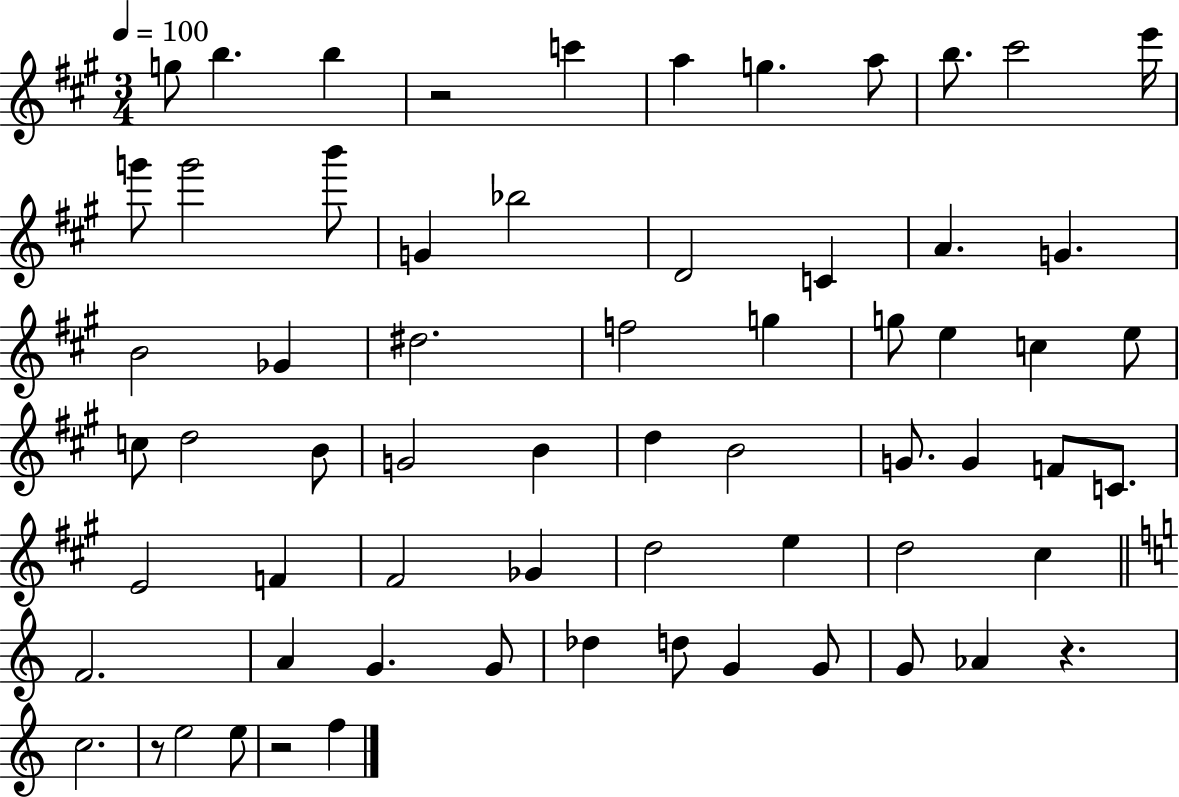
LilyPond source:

{
  \clef treble
  \numericTimeSignature
  \time 3/4
  \key a \major
  \tempo 4 = 100
  g''8 b''4. b''4 | r2 c'''4 | a''4 g''4. a''8 | b''8. cis'''2 e'''16 | \break g'''8 g'''2 b'''8 | g'4 bes''2 | d'2 c'4 | a'4. g'4. | \break b'2 ges'4 | dis''2. | f''2 g''4 | g''8 e''4 c''4 e''8 | \break c''8 d''2 b'8 | g'2 b'4 | d''4 b'2 | g'8. g'4 f'8 c'8. | \break e'2 f'4 | fis'2 ges'4 | d''2 e''4 | d''2 cis''4 | \break \bar "||" \break \key a \minor f'2. | a'4 g'4. g'8 | des''4 d''8 g'4 g'8 | g'8 aes'4 r4. | \break c''2. | r8 e''2 e''8 | r2 f''4 | \bar "|."
}